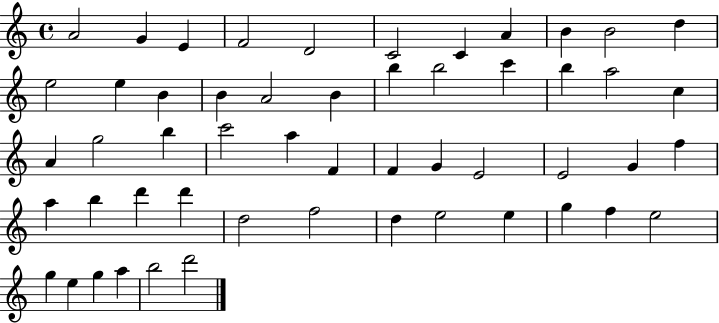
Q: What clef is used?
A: treble